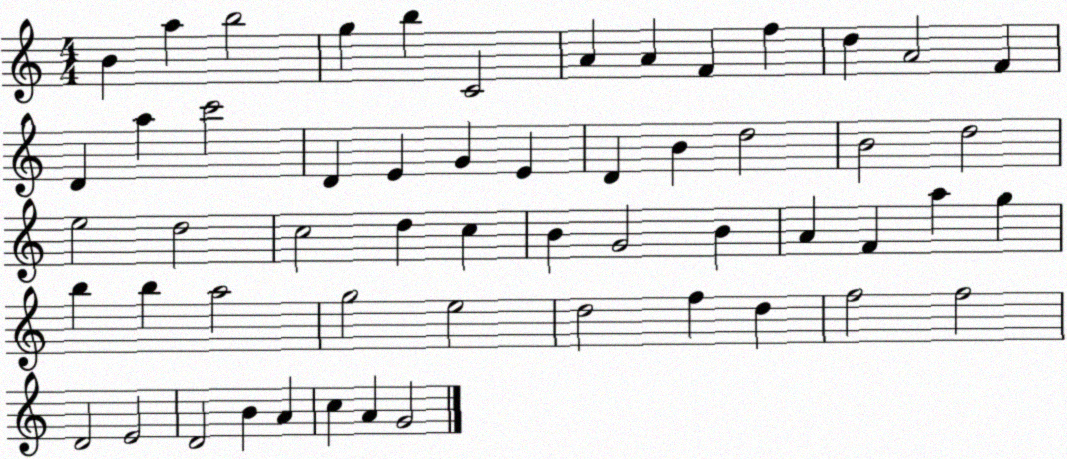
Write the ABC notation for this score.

X:1
T:
M:4/4
L:1/8
K:C
B2 a2 b4 | g2 b2 C4 | A2 A2 F2 f2 | d2 A4 F2 |
D2 a2 c'4 | D2 E2 G2 E2 | D2 B2 d4 | B4 d4 |
e4 d4 | c4 d2 c2 | B2 G4 B2 | A2 F2 a2 g2 |
b2 b2 a4 | g4 e4 | d4 f2 d2 | f4 f4 |
D4 E4 | D4 B2 A2 | c2 A2 G4 |]